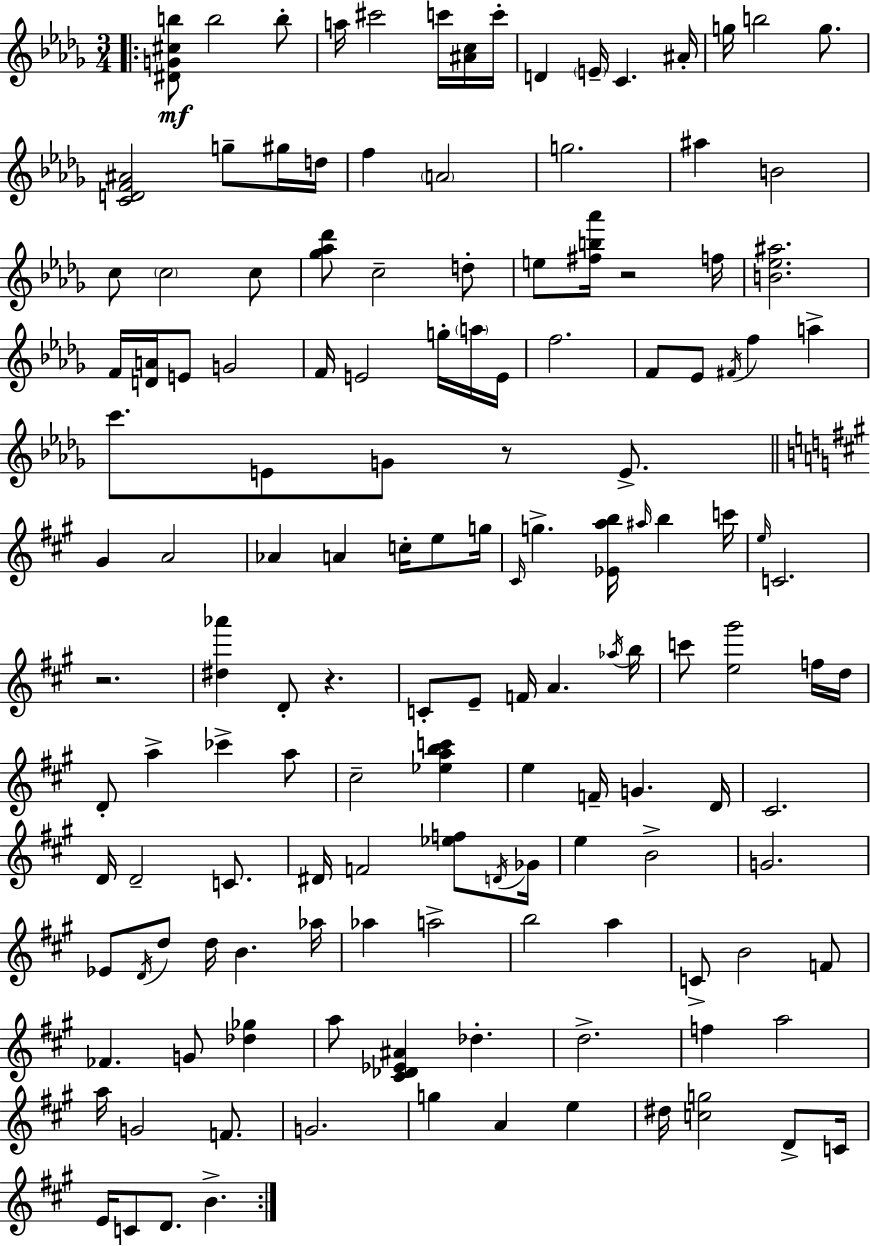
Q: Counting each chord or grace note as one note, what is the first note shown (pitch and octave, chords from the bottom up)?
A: [D#4,G4,C#5,B5]